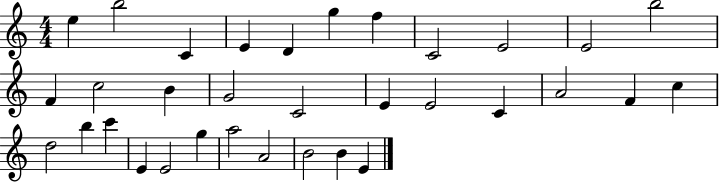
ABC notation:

X:1
T:
M:4/4
L:1/8
K:C
e2 b4 C2 | E2 D2 g2 f2 | C4 E4 | E4 b4 |
F2 c4 B2 | G4 C4 | E2 E4 C2 | A4 F2 c2 |
d4 b2 c'2 | E2 E4 g2 | a4 A4 | B4 B2 E2 |]